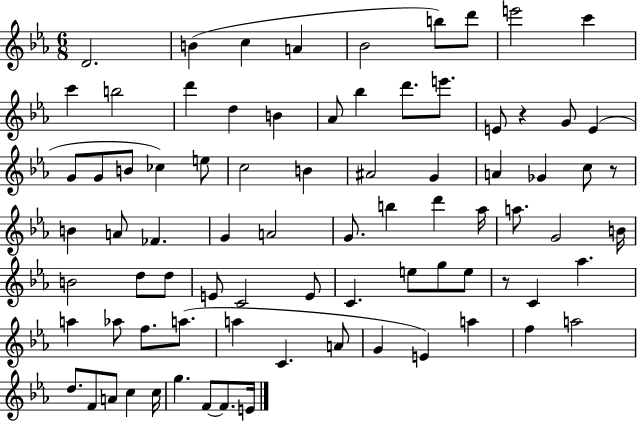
D4/h. B4/q C5/q A4/q Bb4/h B5/e D6/e E6/h C6/q C6/q B5/h D6/q D5/q B4/q Ab4/e Bb5/q D6/e. E6/e. E4/e R/q G4/e E4/q G4/e G4/e B4/e Cb5/q E5/e C5/h B4/q A#4/h G4/q A4/q Gb4/q C5/e R/e B4/q A4/e Fb4/q. G4/q A4/h G4/e. B5/q D6/q Ab5/s A5/e. G4/h B4/s B4/h D5/e D5/e E4/e C4/h E4/e C4/q. E5/e G5/e E5/e R/e C4/q Ab5/q. A5/q Ab5/e F5/e. A5/e. A5/q C4/q. A4/e G4/q E4/q A5/q F5/q A5/h D5/e. F4/e A4/e C5/q C5/s G5/q. F4/e F4/e. E4/s